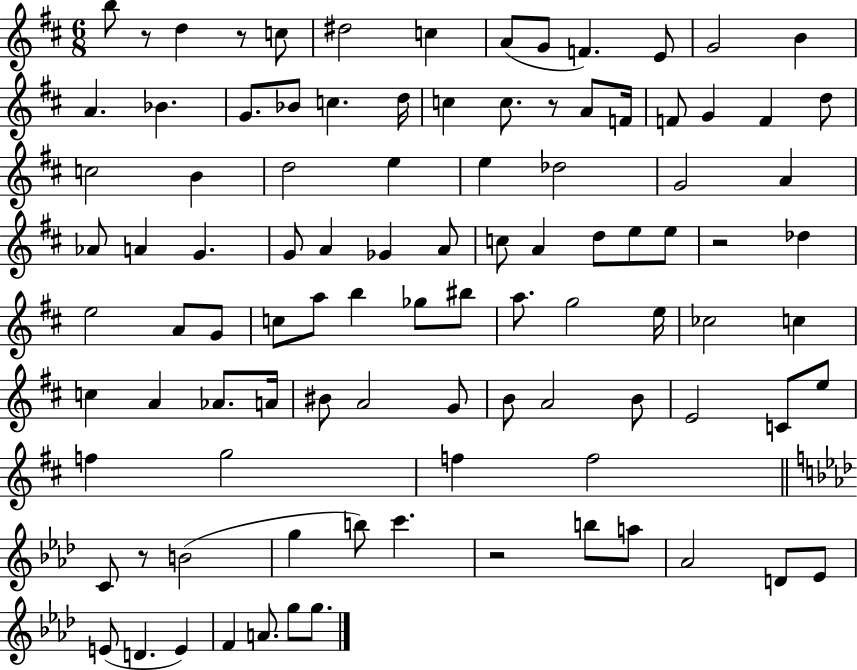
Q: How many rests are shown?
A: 6